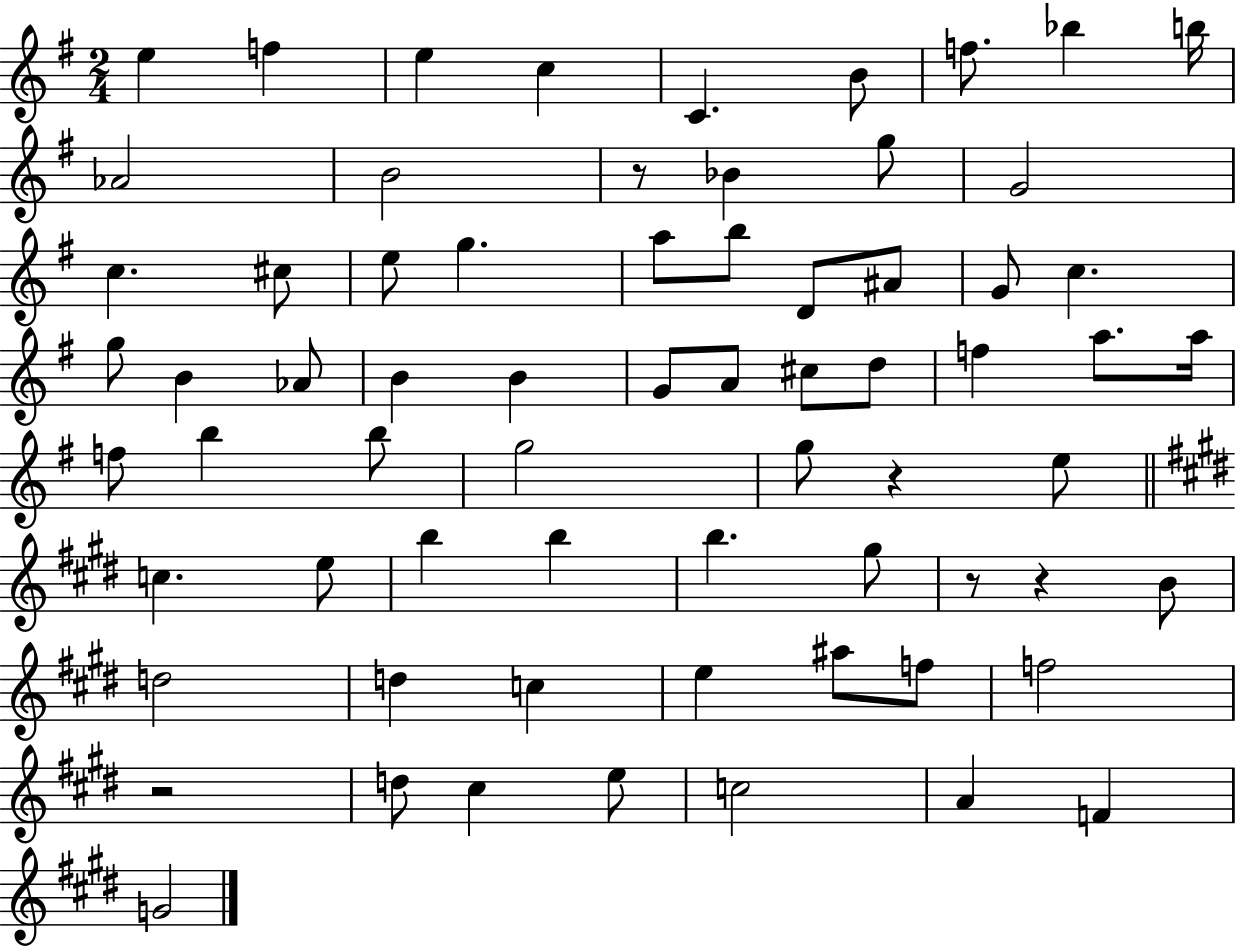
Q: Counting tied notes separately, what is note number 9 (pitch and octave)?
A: B5